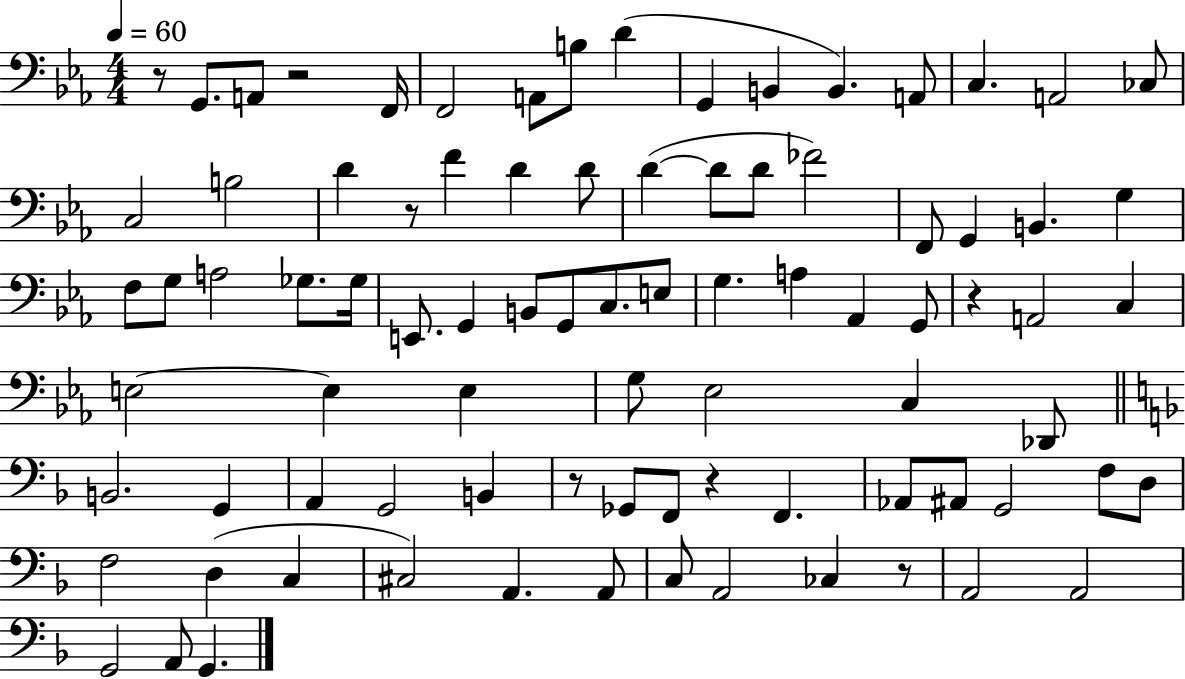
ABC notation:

X:1
T:
M:4/4
L:1/8
Q:1/4=60
K:Eb clef=bass
z G,,3/2 =A,, z4 F,,/2 | F,,4 =A,, =B, (D2 | G,,2 =B,,2 =B,,3) =A,, | C,3 =A,,4 _C, |
C,4 =B,4 | D2 z F2 D2 D | (D2- D D _F4) | F,, G,,2 =B,,3 G,2 |
F, G, =A,4 _G,3/2 _G,/2 | =E,,3/2 G,,2 =B,, G,, C,3/2 =E, | G,3 =A,2 _A,,2 G,, | z2 =A,,4 C,2 |
=E,4- =E,2 =E,2 | G, E,4 C,2 _D,, ||
K:F clef=bass
=B,,6 G,,2 | A,,2 G,,4 =B,,2 | z _G,, F,, z2 F,,3 | _A,, ^A,, G,,4 F, D, |
F,4 (D,2 C,2 | ^C,4) A,,3 A,, | C, A,,4 _C,2 z | A,,4 A,,4 |
G,,4 A,, G,,3 |]